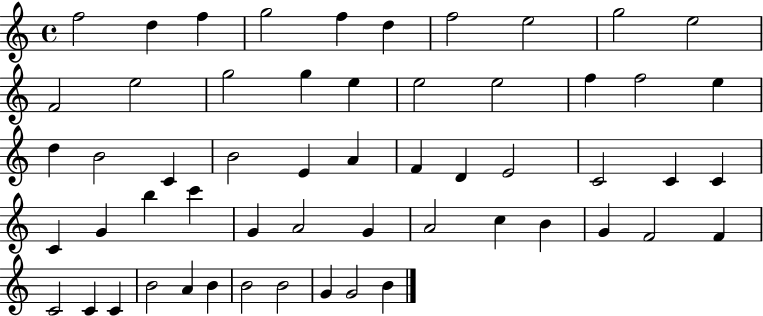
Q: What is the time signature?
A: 4/4